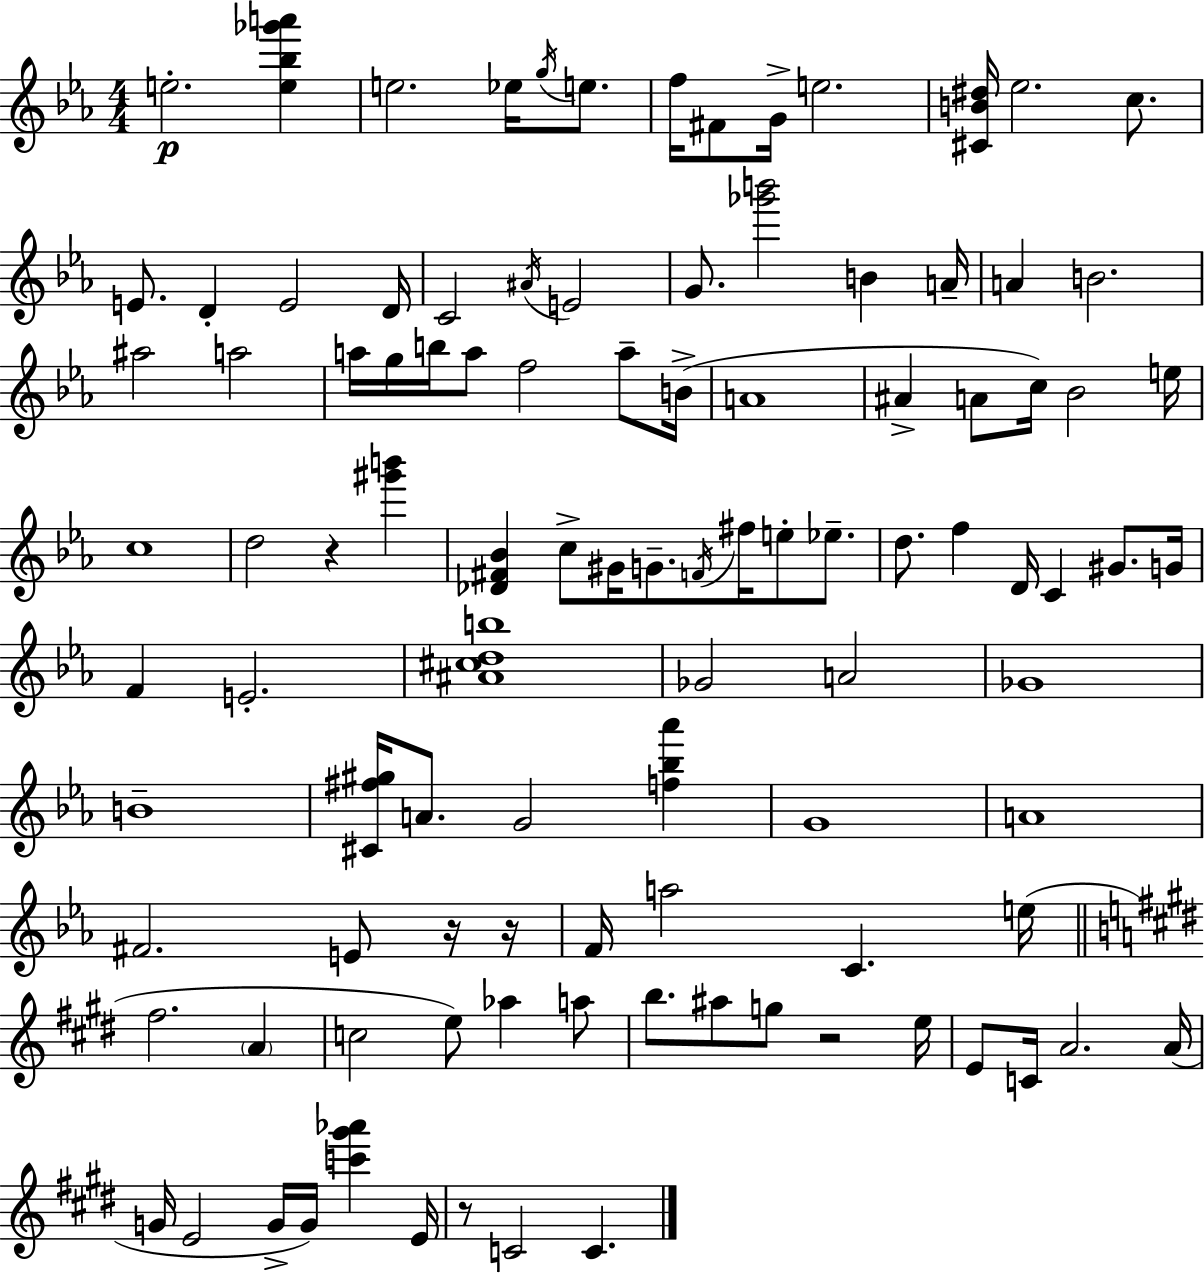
E5/h. [E5,Bb5,Gb6,A6]/q E5/h. Eb5/s {G5/s} E5/e. F5/s F#4/e G4/s E5/h. [C#4,B4,D#5]/s Eb5/h. C5/e. E4/e. D4/q E4/h D4/s C4/h {A#4/s} E4/h G4/e. [Gb6,B6]/h B4/q A4/s A4/q B4/h. A#5/h A5/h A5/s G5/s B5/s A5/e F5/h A5/e B4/s A4/w A#4/q A4/e C5/s Bb4/h E5/s C5/w D5/h R/q [G#6,B6]/q [Db4,F#4,Bb4]/q C5/e G#4/s G4/e. {F4/s} F#5/s E5/e Eb5/e. D5/e. F5/q D4/s C4/q G#4/e. G4/s F4/q E4/h. [A#4,C#5,D5,B5]/w Gb4/h A4/h Gb4/w B4/w [C#4,F#5,G#5]/s A4/e. G4/h [F5,Bb5,Ab6]/q G4/w A4/w F#4/h. E4/e R/s R/s F4/s A5/h C4/q. E5/s F#5/h. A4/q C5/h E5/e Ab5/q A5/e B5/e. A#5/e G5/e R/h E5/s E4/e C4/s A4/h. A4/s G4/s E4/h G4/s G4/s [C6,G#6,Ab6]/q E4/s R/e C4/h C4/q.